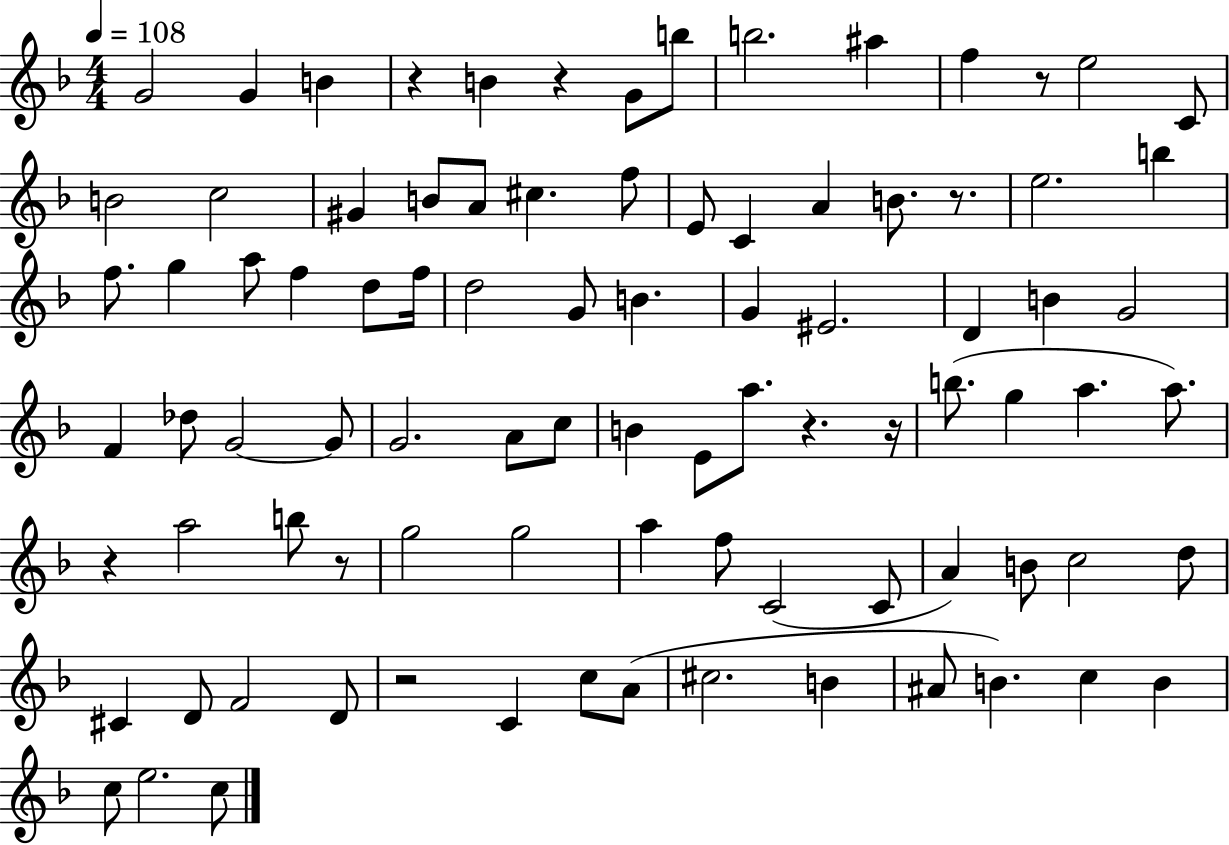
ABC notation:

X:1
T:
M:4/4
L:1/8
Q:1/4=108
K:F
G4 G2 =B2 | z2 =B2 z2 G =b | =b6 ^a2 | f2 z e4 C |
=B4 c4 | ^G2 =B A ^c3 f | E C2 A2 =B3/2 z3/2 | e6 =b2 |
f3/2 g2 a f2 d f/2 | d4 G =B3 | G2 ^E6 | D2 =B2 G4 |
F2 _d G4- G | G6 A c | =B2 E a3/2 z3 z/2 | (=b3/2 g2 a3 a3/2) |
z2 a4 =b z | g4 g4 | a2 f (C4 C | A2) =B c4 d |
^C2 D F4 D | z4 C2 c (A | ^c6 =B2 | ^A =B3) c2 =B2 |
c e6 c |]